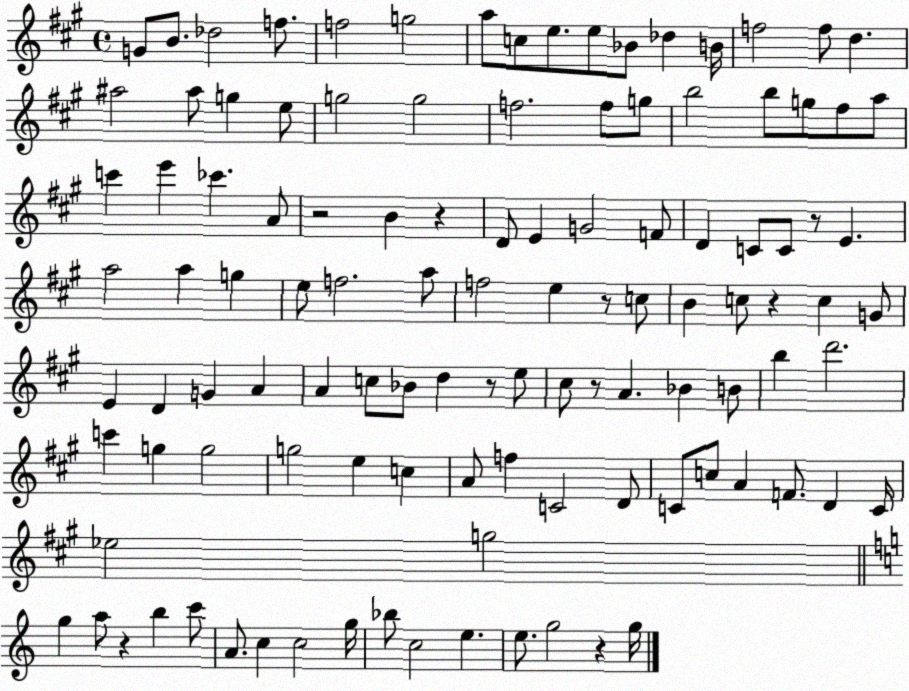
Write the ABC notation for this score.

X:1
T:
M:C
L:1/8
K:A
=G B3/2 _d4 =f3/2 | =f4 =g4 | a =c e3/2 e _B _d2 =B/2 | =f4 =f d3 |
^a4 ^a =g2 e | =g4 =g4 | =f6 =f =g | b4 b =g f a |
=c'2 e'2 _c'3 A | z4 B2 z2 | D E2 =G4 =F | D2 =C =C z E3 |
a4 a2 =g2 | e =f6 a | =f4 e2 z =c | B2 =c z2 =c2 =G |
E2 D2 =G2 A2 | A2 =c _B d2 z e | c z A3 _B2 =B | b2 d'6 |
=c'2 =g2 =g4 | =g4 e2 =c2 | A =f2 =C4 D | =C =c A2 =F3/2 D2 =C/2 |
_e4 =g4 ||
K:C
g2 a z2 b2 c' | A3/2 c2 c4 g/2 | _b c4 e3 | e3/2 g4 z2 g/2 |]